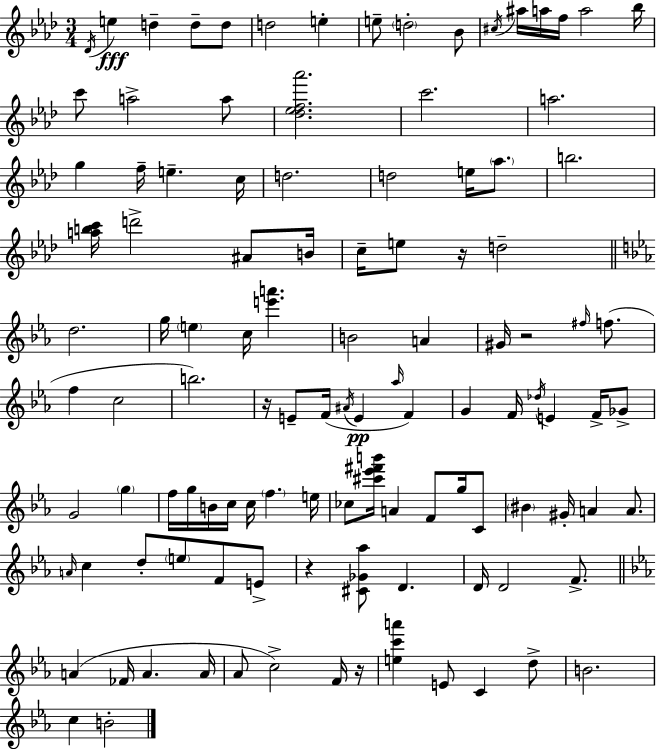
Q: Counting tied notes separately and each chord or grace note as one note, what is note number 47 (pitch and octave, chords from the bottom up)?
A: F#5